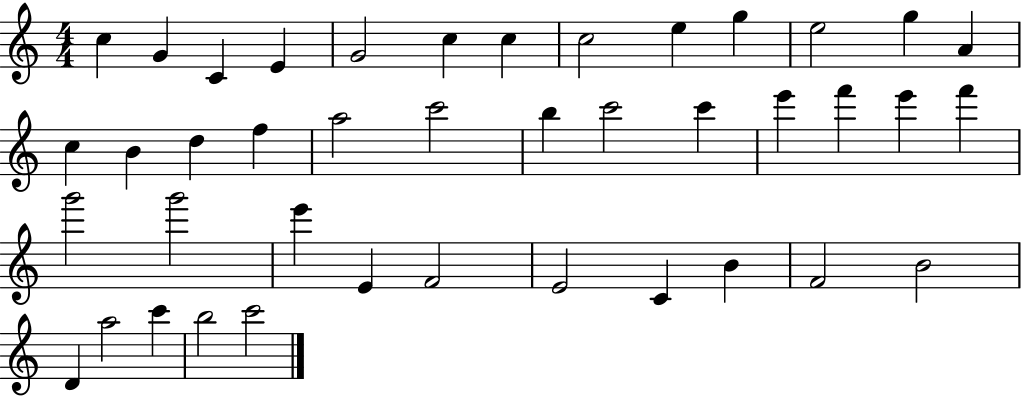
X:1
T:
M:4/4
L:1/8
K:C
c2 G2 C2 E2 | G4 c2 c2 | c4 e2 g2 | e4 g2 A2 |
c2 B2 d2 f2 | a4 c'4 | b2 c'4 c'2 | e'2 f'2 e'2 f'2 |
g'4 g'4 | e'2 E2 F4 | E4 C2 B2 | F4 B4 |
D2 a4 c'2 | b4 c'4 |]